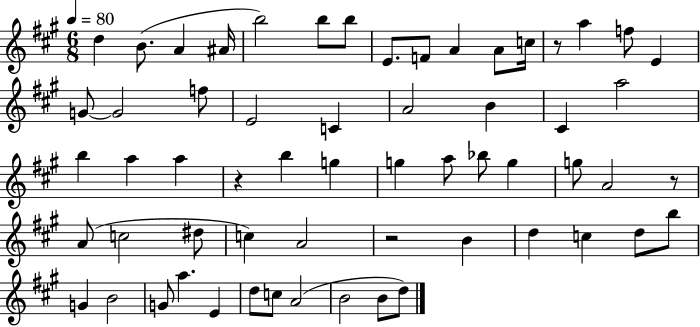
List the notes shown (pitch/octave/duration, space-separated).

D5/q B4/e. A4/q A#4/s B5/h B5/e B5/e E4/e. F4/e A4/q A4/e C5/s R/e A5/q F5/e E4/q G4/e G4/h F5/e E4/h C4/q A4/h B4/q C#4/q A5/h B5/q A5/q A5/q R/q B5/q G5/q G5/q A5/e Bb5/e G5/q G5/e A4/h R/e A4/e C5/h D#5/e C5/q A4/h R/h B4/q D5/q C5/q D5/e B5/e G4/q B4/h G4/e A5/q. E4/q D5/e C5/e A4/h B4/h B4/e D5/e